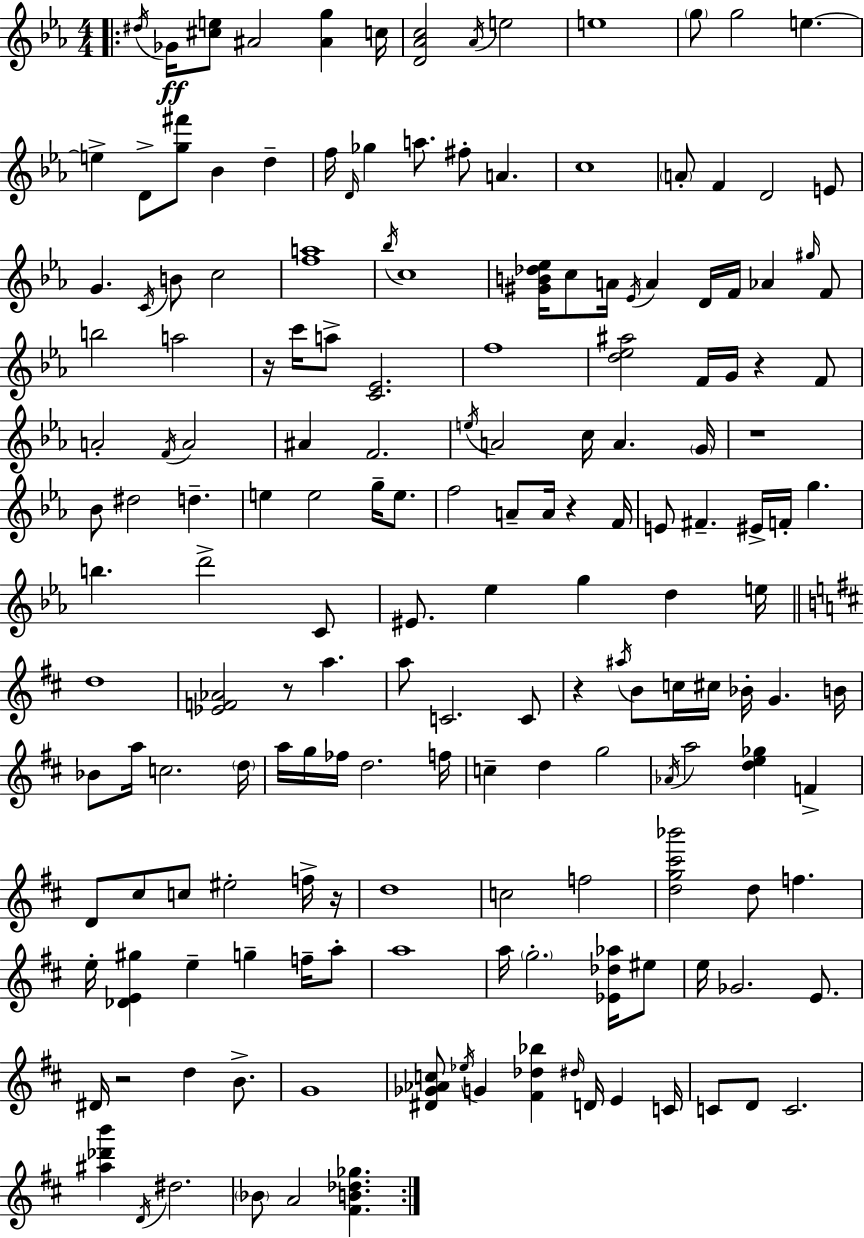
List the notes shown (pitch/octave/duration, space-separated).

{D#5/s} Gb4/s [C#5,E5]/e A#4/h [A#4,G5]/q C5/s [D4,Ab4,C5]/h {Ab4/s} E5/h E5/w G5/e G5/h E5/q. E5/q D4/e [G5,F#6]/e Bb4/q D5/q F5/s {D4/s} Gb5/q A5/e. F#5/e A4/q. C5/w A4/e F4/q D4/h E4/e G4/q. {C4/s} B4/e C5/h [F5,A5]/w {Bb5/s} C5/w [G#4,B4,Db5,Eb5]/s C5/e A4/s {Eb4/s} A4/q D4/s F4/s Ab4/q {G#5/s} F4/e B5/h A5/h R/s C6/s A5/e [C4,Eb4]/h. F5/w [D5,Eb5,A#5]/h F4/s G4/s R/q F4/e A4/h {F4/s} A4/h A#4/q F4/h. {E5/s} A4/h C5/s A4/q. G4/s R/w Bb4/e D#5/h D5/q. E5/q E5/h G5/s E5/e. F5/h A4/e A4/s R/q F4/s E4/e F#4/q. E#4/s F4/s G5/q. B5/q. D6/h C4/e E#4/e. Eb5/q G5/q D5/q E5/s D5/w [Eb4,F4,Ab4]/h R/e A5/q. A5/e C4/h. C4/e R/q {A#5/s} B4/e C5/s C#5/s Bb4/s G4/q. B4/s Bb4/e A5/s C5/h. D5/s A5/s G5/s Fb5/s D5/h. F5/s C5/q D5/q G5/h {Ab4/s} A5/h [D5,E5,Gb5]/q F4/q D4/e C#5/e C5/e E#5/h F5/s R/s D5/w C5/h F5/h [D5,G5,C#6,Bb6]/h D5/e F5/q. E5/s [Db4,E4,G#5]/q E5/q G5/q F5/s A5/e A5/w A5/s G5/h. [Eb4,Db5,Ab5]/s E#5/e E5/s Gb4/h. E4/e. D#4/s R/h D5/q B4/e. G4/w [D#4,Gb4,Ab4,C5]/e {Eb5/s} G4/q [F#4,Db5,Bb5]/q {D#5/s} D4/s E4/q C4/s C4/e D4/e C4/h. [A#5,Db6,B6]/q {D4/s} D#5/h. Bb4/e A4/h [F#4,B4,Db5,Gb5]/q.